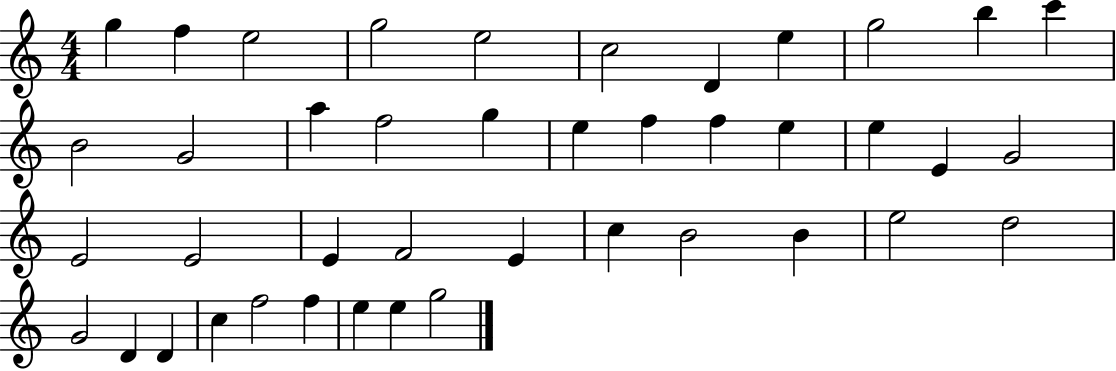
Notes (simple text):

G5/q F5/q E5/h G5/h E5/h C5/h D4/q E5/q G5/h B5/q C6/q B4/h G4/h A5/q F5/h G5/q E5/q F5/q F5/q E5/q E5/q E4/q G4/h E4/h E4/h E4/q F4/h E4/q C5/q B4/h B4/q E5/h D5/h G4/h D4/q D4/q C5/q F5/h F5/q E5/q E5/q G5/h